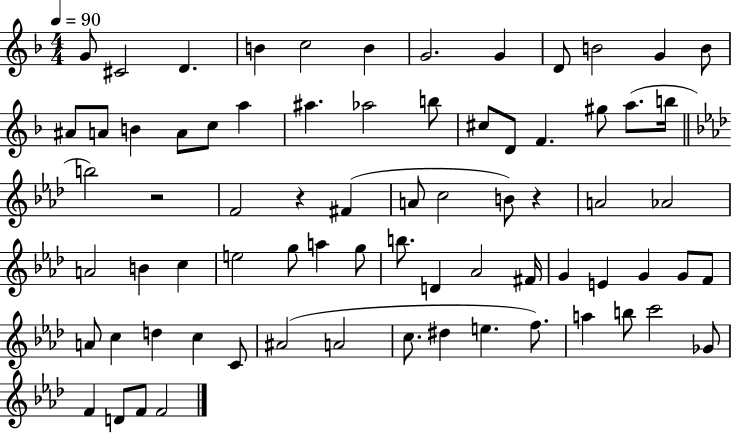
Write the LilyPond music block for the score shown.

{
  \clef treble
  \numericTimeSignature
  \time 4/4
  \key f \major
  \tempo 4 = 90
  g'8 cis'2 d'4. | b'4 c''2 b'4 | g'2. g'4 | d'8 b'2 g'4 b'8 | \break ais'8 a'8 b'4 a'8 c''8 a''4 | ais''4. aes''2 b''8 | cis''8 d'8 f'4. gis''8 a''8.( b''16 | \bar "||" \break \key f \minor b''2) r2 | f'2 r4 fis'4( | a'8 c''2 b'8) r4 | a'2 aes'2 | \break a'2 b'4 c''4 | e''2 g''8 a''4 g''8 | b''8. d'4 aes'2 fis'16 | g'4 e'4 g'4 g'8 f'8 | \break a'8 c''4 d''4 c''4 c'8 | ais'2( a'2 | c''8. dis''4 e''4. f''8.) | a''4 b''8 c'''2 ges'8 | \break f'4 d'8 f'8 f'2 | \bar "|."
}